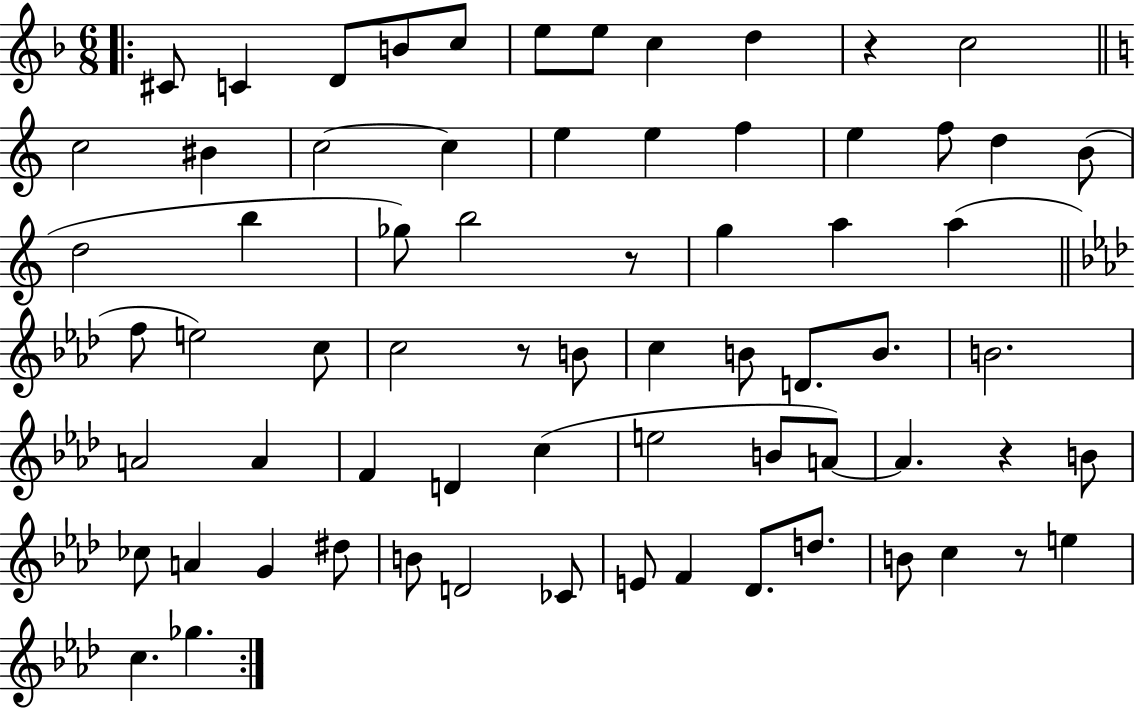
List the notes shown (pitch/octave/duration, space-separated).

C#4/e C4/q D4/e B4/e C5/e E5/e E5/e C5/q D5/q R/q C5/h C5/h B#4/q C5/h C5/q E5/q E5/q F5/q E5/q F5/e D5/q B4/e D5/h B5/q Gb5/e B5/h R/e G5/q A5/q A5/q F5/e E5/h C5/e C5/h R/e B4/e C5/q B4/e D4/e. B4/e. B4/h. A4/h A4/q F4/q D4/q C5/q E5/h B4/e A4/e A4/q. R/q B4/e Cb5/e A4/q G4/q D#5/e B4/e D4/h Cb4/e E4/e F4/q Db4/e. D5/e. B4/e C5/q R/e E5/q C5/q. Gb5/q.